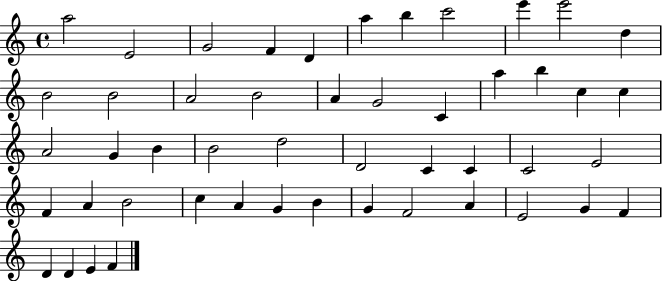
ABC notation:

X:1
T:
M:C
L:1/8
K:C
a4 E4 | G4 F2 D2 | a2 b2 c'4 | e'2 e'4 d2 |
B4 B4 | A4 B4 | A2 G4 C2 | a2 b2 c2 c2 |
A4 G2 B2 | B4 d4 | D4 C2 C2 | C4 E4 |
F2 A2 B4 | c2 A2 G2 B2 | G2 F4 A2 | E4 G2 F2 |
D2 D2 E2 F2 |]